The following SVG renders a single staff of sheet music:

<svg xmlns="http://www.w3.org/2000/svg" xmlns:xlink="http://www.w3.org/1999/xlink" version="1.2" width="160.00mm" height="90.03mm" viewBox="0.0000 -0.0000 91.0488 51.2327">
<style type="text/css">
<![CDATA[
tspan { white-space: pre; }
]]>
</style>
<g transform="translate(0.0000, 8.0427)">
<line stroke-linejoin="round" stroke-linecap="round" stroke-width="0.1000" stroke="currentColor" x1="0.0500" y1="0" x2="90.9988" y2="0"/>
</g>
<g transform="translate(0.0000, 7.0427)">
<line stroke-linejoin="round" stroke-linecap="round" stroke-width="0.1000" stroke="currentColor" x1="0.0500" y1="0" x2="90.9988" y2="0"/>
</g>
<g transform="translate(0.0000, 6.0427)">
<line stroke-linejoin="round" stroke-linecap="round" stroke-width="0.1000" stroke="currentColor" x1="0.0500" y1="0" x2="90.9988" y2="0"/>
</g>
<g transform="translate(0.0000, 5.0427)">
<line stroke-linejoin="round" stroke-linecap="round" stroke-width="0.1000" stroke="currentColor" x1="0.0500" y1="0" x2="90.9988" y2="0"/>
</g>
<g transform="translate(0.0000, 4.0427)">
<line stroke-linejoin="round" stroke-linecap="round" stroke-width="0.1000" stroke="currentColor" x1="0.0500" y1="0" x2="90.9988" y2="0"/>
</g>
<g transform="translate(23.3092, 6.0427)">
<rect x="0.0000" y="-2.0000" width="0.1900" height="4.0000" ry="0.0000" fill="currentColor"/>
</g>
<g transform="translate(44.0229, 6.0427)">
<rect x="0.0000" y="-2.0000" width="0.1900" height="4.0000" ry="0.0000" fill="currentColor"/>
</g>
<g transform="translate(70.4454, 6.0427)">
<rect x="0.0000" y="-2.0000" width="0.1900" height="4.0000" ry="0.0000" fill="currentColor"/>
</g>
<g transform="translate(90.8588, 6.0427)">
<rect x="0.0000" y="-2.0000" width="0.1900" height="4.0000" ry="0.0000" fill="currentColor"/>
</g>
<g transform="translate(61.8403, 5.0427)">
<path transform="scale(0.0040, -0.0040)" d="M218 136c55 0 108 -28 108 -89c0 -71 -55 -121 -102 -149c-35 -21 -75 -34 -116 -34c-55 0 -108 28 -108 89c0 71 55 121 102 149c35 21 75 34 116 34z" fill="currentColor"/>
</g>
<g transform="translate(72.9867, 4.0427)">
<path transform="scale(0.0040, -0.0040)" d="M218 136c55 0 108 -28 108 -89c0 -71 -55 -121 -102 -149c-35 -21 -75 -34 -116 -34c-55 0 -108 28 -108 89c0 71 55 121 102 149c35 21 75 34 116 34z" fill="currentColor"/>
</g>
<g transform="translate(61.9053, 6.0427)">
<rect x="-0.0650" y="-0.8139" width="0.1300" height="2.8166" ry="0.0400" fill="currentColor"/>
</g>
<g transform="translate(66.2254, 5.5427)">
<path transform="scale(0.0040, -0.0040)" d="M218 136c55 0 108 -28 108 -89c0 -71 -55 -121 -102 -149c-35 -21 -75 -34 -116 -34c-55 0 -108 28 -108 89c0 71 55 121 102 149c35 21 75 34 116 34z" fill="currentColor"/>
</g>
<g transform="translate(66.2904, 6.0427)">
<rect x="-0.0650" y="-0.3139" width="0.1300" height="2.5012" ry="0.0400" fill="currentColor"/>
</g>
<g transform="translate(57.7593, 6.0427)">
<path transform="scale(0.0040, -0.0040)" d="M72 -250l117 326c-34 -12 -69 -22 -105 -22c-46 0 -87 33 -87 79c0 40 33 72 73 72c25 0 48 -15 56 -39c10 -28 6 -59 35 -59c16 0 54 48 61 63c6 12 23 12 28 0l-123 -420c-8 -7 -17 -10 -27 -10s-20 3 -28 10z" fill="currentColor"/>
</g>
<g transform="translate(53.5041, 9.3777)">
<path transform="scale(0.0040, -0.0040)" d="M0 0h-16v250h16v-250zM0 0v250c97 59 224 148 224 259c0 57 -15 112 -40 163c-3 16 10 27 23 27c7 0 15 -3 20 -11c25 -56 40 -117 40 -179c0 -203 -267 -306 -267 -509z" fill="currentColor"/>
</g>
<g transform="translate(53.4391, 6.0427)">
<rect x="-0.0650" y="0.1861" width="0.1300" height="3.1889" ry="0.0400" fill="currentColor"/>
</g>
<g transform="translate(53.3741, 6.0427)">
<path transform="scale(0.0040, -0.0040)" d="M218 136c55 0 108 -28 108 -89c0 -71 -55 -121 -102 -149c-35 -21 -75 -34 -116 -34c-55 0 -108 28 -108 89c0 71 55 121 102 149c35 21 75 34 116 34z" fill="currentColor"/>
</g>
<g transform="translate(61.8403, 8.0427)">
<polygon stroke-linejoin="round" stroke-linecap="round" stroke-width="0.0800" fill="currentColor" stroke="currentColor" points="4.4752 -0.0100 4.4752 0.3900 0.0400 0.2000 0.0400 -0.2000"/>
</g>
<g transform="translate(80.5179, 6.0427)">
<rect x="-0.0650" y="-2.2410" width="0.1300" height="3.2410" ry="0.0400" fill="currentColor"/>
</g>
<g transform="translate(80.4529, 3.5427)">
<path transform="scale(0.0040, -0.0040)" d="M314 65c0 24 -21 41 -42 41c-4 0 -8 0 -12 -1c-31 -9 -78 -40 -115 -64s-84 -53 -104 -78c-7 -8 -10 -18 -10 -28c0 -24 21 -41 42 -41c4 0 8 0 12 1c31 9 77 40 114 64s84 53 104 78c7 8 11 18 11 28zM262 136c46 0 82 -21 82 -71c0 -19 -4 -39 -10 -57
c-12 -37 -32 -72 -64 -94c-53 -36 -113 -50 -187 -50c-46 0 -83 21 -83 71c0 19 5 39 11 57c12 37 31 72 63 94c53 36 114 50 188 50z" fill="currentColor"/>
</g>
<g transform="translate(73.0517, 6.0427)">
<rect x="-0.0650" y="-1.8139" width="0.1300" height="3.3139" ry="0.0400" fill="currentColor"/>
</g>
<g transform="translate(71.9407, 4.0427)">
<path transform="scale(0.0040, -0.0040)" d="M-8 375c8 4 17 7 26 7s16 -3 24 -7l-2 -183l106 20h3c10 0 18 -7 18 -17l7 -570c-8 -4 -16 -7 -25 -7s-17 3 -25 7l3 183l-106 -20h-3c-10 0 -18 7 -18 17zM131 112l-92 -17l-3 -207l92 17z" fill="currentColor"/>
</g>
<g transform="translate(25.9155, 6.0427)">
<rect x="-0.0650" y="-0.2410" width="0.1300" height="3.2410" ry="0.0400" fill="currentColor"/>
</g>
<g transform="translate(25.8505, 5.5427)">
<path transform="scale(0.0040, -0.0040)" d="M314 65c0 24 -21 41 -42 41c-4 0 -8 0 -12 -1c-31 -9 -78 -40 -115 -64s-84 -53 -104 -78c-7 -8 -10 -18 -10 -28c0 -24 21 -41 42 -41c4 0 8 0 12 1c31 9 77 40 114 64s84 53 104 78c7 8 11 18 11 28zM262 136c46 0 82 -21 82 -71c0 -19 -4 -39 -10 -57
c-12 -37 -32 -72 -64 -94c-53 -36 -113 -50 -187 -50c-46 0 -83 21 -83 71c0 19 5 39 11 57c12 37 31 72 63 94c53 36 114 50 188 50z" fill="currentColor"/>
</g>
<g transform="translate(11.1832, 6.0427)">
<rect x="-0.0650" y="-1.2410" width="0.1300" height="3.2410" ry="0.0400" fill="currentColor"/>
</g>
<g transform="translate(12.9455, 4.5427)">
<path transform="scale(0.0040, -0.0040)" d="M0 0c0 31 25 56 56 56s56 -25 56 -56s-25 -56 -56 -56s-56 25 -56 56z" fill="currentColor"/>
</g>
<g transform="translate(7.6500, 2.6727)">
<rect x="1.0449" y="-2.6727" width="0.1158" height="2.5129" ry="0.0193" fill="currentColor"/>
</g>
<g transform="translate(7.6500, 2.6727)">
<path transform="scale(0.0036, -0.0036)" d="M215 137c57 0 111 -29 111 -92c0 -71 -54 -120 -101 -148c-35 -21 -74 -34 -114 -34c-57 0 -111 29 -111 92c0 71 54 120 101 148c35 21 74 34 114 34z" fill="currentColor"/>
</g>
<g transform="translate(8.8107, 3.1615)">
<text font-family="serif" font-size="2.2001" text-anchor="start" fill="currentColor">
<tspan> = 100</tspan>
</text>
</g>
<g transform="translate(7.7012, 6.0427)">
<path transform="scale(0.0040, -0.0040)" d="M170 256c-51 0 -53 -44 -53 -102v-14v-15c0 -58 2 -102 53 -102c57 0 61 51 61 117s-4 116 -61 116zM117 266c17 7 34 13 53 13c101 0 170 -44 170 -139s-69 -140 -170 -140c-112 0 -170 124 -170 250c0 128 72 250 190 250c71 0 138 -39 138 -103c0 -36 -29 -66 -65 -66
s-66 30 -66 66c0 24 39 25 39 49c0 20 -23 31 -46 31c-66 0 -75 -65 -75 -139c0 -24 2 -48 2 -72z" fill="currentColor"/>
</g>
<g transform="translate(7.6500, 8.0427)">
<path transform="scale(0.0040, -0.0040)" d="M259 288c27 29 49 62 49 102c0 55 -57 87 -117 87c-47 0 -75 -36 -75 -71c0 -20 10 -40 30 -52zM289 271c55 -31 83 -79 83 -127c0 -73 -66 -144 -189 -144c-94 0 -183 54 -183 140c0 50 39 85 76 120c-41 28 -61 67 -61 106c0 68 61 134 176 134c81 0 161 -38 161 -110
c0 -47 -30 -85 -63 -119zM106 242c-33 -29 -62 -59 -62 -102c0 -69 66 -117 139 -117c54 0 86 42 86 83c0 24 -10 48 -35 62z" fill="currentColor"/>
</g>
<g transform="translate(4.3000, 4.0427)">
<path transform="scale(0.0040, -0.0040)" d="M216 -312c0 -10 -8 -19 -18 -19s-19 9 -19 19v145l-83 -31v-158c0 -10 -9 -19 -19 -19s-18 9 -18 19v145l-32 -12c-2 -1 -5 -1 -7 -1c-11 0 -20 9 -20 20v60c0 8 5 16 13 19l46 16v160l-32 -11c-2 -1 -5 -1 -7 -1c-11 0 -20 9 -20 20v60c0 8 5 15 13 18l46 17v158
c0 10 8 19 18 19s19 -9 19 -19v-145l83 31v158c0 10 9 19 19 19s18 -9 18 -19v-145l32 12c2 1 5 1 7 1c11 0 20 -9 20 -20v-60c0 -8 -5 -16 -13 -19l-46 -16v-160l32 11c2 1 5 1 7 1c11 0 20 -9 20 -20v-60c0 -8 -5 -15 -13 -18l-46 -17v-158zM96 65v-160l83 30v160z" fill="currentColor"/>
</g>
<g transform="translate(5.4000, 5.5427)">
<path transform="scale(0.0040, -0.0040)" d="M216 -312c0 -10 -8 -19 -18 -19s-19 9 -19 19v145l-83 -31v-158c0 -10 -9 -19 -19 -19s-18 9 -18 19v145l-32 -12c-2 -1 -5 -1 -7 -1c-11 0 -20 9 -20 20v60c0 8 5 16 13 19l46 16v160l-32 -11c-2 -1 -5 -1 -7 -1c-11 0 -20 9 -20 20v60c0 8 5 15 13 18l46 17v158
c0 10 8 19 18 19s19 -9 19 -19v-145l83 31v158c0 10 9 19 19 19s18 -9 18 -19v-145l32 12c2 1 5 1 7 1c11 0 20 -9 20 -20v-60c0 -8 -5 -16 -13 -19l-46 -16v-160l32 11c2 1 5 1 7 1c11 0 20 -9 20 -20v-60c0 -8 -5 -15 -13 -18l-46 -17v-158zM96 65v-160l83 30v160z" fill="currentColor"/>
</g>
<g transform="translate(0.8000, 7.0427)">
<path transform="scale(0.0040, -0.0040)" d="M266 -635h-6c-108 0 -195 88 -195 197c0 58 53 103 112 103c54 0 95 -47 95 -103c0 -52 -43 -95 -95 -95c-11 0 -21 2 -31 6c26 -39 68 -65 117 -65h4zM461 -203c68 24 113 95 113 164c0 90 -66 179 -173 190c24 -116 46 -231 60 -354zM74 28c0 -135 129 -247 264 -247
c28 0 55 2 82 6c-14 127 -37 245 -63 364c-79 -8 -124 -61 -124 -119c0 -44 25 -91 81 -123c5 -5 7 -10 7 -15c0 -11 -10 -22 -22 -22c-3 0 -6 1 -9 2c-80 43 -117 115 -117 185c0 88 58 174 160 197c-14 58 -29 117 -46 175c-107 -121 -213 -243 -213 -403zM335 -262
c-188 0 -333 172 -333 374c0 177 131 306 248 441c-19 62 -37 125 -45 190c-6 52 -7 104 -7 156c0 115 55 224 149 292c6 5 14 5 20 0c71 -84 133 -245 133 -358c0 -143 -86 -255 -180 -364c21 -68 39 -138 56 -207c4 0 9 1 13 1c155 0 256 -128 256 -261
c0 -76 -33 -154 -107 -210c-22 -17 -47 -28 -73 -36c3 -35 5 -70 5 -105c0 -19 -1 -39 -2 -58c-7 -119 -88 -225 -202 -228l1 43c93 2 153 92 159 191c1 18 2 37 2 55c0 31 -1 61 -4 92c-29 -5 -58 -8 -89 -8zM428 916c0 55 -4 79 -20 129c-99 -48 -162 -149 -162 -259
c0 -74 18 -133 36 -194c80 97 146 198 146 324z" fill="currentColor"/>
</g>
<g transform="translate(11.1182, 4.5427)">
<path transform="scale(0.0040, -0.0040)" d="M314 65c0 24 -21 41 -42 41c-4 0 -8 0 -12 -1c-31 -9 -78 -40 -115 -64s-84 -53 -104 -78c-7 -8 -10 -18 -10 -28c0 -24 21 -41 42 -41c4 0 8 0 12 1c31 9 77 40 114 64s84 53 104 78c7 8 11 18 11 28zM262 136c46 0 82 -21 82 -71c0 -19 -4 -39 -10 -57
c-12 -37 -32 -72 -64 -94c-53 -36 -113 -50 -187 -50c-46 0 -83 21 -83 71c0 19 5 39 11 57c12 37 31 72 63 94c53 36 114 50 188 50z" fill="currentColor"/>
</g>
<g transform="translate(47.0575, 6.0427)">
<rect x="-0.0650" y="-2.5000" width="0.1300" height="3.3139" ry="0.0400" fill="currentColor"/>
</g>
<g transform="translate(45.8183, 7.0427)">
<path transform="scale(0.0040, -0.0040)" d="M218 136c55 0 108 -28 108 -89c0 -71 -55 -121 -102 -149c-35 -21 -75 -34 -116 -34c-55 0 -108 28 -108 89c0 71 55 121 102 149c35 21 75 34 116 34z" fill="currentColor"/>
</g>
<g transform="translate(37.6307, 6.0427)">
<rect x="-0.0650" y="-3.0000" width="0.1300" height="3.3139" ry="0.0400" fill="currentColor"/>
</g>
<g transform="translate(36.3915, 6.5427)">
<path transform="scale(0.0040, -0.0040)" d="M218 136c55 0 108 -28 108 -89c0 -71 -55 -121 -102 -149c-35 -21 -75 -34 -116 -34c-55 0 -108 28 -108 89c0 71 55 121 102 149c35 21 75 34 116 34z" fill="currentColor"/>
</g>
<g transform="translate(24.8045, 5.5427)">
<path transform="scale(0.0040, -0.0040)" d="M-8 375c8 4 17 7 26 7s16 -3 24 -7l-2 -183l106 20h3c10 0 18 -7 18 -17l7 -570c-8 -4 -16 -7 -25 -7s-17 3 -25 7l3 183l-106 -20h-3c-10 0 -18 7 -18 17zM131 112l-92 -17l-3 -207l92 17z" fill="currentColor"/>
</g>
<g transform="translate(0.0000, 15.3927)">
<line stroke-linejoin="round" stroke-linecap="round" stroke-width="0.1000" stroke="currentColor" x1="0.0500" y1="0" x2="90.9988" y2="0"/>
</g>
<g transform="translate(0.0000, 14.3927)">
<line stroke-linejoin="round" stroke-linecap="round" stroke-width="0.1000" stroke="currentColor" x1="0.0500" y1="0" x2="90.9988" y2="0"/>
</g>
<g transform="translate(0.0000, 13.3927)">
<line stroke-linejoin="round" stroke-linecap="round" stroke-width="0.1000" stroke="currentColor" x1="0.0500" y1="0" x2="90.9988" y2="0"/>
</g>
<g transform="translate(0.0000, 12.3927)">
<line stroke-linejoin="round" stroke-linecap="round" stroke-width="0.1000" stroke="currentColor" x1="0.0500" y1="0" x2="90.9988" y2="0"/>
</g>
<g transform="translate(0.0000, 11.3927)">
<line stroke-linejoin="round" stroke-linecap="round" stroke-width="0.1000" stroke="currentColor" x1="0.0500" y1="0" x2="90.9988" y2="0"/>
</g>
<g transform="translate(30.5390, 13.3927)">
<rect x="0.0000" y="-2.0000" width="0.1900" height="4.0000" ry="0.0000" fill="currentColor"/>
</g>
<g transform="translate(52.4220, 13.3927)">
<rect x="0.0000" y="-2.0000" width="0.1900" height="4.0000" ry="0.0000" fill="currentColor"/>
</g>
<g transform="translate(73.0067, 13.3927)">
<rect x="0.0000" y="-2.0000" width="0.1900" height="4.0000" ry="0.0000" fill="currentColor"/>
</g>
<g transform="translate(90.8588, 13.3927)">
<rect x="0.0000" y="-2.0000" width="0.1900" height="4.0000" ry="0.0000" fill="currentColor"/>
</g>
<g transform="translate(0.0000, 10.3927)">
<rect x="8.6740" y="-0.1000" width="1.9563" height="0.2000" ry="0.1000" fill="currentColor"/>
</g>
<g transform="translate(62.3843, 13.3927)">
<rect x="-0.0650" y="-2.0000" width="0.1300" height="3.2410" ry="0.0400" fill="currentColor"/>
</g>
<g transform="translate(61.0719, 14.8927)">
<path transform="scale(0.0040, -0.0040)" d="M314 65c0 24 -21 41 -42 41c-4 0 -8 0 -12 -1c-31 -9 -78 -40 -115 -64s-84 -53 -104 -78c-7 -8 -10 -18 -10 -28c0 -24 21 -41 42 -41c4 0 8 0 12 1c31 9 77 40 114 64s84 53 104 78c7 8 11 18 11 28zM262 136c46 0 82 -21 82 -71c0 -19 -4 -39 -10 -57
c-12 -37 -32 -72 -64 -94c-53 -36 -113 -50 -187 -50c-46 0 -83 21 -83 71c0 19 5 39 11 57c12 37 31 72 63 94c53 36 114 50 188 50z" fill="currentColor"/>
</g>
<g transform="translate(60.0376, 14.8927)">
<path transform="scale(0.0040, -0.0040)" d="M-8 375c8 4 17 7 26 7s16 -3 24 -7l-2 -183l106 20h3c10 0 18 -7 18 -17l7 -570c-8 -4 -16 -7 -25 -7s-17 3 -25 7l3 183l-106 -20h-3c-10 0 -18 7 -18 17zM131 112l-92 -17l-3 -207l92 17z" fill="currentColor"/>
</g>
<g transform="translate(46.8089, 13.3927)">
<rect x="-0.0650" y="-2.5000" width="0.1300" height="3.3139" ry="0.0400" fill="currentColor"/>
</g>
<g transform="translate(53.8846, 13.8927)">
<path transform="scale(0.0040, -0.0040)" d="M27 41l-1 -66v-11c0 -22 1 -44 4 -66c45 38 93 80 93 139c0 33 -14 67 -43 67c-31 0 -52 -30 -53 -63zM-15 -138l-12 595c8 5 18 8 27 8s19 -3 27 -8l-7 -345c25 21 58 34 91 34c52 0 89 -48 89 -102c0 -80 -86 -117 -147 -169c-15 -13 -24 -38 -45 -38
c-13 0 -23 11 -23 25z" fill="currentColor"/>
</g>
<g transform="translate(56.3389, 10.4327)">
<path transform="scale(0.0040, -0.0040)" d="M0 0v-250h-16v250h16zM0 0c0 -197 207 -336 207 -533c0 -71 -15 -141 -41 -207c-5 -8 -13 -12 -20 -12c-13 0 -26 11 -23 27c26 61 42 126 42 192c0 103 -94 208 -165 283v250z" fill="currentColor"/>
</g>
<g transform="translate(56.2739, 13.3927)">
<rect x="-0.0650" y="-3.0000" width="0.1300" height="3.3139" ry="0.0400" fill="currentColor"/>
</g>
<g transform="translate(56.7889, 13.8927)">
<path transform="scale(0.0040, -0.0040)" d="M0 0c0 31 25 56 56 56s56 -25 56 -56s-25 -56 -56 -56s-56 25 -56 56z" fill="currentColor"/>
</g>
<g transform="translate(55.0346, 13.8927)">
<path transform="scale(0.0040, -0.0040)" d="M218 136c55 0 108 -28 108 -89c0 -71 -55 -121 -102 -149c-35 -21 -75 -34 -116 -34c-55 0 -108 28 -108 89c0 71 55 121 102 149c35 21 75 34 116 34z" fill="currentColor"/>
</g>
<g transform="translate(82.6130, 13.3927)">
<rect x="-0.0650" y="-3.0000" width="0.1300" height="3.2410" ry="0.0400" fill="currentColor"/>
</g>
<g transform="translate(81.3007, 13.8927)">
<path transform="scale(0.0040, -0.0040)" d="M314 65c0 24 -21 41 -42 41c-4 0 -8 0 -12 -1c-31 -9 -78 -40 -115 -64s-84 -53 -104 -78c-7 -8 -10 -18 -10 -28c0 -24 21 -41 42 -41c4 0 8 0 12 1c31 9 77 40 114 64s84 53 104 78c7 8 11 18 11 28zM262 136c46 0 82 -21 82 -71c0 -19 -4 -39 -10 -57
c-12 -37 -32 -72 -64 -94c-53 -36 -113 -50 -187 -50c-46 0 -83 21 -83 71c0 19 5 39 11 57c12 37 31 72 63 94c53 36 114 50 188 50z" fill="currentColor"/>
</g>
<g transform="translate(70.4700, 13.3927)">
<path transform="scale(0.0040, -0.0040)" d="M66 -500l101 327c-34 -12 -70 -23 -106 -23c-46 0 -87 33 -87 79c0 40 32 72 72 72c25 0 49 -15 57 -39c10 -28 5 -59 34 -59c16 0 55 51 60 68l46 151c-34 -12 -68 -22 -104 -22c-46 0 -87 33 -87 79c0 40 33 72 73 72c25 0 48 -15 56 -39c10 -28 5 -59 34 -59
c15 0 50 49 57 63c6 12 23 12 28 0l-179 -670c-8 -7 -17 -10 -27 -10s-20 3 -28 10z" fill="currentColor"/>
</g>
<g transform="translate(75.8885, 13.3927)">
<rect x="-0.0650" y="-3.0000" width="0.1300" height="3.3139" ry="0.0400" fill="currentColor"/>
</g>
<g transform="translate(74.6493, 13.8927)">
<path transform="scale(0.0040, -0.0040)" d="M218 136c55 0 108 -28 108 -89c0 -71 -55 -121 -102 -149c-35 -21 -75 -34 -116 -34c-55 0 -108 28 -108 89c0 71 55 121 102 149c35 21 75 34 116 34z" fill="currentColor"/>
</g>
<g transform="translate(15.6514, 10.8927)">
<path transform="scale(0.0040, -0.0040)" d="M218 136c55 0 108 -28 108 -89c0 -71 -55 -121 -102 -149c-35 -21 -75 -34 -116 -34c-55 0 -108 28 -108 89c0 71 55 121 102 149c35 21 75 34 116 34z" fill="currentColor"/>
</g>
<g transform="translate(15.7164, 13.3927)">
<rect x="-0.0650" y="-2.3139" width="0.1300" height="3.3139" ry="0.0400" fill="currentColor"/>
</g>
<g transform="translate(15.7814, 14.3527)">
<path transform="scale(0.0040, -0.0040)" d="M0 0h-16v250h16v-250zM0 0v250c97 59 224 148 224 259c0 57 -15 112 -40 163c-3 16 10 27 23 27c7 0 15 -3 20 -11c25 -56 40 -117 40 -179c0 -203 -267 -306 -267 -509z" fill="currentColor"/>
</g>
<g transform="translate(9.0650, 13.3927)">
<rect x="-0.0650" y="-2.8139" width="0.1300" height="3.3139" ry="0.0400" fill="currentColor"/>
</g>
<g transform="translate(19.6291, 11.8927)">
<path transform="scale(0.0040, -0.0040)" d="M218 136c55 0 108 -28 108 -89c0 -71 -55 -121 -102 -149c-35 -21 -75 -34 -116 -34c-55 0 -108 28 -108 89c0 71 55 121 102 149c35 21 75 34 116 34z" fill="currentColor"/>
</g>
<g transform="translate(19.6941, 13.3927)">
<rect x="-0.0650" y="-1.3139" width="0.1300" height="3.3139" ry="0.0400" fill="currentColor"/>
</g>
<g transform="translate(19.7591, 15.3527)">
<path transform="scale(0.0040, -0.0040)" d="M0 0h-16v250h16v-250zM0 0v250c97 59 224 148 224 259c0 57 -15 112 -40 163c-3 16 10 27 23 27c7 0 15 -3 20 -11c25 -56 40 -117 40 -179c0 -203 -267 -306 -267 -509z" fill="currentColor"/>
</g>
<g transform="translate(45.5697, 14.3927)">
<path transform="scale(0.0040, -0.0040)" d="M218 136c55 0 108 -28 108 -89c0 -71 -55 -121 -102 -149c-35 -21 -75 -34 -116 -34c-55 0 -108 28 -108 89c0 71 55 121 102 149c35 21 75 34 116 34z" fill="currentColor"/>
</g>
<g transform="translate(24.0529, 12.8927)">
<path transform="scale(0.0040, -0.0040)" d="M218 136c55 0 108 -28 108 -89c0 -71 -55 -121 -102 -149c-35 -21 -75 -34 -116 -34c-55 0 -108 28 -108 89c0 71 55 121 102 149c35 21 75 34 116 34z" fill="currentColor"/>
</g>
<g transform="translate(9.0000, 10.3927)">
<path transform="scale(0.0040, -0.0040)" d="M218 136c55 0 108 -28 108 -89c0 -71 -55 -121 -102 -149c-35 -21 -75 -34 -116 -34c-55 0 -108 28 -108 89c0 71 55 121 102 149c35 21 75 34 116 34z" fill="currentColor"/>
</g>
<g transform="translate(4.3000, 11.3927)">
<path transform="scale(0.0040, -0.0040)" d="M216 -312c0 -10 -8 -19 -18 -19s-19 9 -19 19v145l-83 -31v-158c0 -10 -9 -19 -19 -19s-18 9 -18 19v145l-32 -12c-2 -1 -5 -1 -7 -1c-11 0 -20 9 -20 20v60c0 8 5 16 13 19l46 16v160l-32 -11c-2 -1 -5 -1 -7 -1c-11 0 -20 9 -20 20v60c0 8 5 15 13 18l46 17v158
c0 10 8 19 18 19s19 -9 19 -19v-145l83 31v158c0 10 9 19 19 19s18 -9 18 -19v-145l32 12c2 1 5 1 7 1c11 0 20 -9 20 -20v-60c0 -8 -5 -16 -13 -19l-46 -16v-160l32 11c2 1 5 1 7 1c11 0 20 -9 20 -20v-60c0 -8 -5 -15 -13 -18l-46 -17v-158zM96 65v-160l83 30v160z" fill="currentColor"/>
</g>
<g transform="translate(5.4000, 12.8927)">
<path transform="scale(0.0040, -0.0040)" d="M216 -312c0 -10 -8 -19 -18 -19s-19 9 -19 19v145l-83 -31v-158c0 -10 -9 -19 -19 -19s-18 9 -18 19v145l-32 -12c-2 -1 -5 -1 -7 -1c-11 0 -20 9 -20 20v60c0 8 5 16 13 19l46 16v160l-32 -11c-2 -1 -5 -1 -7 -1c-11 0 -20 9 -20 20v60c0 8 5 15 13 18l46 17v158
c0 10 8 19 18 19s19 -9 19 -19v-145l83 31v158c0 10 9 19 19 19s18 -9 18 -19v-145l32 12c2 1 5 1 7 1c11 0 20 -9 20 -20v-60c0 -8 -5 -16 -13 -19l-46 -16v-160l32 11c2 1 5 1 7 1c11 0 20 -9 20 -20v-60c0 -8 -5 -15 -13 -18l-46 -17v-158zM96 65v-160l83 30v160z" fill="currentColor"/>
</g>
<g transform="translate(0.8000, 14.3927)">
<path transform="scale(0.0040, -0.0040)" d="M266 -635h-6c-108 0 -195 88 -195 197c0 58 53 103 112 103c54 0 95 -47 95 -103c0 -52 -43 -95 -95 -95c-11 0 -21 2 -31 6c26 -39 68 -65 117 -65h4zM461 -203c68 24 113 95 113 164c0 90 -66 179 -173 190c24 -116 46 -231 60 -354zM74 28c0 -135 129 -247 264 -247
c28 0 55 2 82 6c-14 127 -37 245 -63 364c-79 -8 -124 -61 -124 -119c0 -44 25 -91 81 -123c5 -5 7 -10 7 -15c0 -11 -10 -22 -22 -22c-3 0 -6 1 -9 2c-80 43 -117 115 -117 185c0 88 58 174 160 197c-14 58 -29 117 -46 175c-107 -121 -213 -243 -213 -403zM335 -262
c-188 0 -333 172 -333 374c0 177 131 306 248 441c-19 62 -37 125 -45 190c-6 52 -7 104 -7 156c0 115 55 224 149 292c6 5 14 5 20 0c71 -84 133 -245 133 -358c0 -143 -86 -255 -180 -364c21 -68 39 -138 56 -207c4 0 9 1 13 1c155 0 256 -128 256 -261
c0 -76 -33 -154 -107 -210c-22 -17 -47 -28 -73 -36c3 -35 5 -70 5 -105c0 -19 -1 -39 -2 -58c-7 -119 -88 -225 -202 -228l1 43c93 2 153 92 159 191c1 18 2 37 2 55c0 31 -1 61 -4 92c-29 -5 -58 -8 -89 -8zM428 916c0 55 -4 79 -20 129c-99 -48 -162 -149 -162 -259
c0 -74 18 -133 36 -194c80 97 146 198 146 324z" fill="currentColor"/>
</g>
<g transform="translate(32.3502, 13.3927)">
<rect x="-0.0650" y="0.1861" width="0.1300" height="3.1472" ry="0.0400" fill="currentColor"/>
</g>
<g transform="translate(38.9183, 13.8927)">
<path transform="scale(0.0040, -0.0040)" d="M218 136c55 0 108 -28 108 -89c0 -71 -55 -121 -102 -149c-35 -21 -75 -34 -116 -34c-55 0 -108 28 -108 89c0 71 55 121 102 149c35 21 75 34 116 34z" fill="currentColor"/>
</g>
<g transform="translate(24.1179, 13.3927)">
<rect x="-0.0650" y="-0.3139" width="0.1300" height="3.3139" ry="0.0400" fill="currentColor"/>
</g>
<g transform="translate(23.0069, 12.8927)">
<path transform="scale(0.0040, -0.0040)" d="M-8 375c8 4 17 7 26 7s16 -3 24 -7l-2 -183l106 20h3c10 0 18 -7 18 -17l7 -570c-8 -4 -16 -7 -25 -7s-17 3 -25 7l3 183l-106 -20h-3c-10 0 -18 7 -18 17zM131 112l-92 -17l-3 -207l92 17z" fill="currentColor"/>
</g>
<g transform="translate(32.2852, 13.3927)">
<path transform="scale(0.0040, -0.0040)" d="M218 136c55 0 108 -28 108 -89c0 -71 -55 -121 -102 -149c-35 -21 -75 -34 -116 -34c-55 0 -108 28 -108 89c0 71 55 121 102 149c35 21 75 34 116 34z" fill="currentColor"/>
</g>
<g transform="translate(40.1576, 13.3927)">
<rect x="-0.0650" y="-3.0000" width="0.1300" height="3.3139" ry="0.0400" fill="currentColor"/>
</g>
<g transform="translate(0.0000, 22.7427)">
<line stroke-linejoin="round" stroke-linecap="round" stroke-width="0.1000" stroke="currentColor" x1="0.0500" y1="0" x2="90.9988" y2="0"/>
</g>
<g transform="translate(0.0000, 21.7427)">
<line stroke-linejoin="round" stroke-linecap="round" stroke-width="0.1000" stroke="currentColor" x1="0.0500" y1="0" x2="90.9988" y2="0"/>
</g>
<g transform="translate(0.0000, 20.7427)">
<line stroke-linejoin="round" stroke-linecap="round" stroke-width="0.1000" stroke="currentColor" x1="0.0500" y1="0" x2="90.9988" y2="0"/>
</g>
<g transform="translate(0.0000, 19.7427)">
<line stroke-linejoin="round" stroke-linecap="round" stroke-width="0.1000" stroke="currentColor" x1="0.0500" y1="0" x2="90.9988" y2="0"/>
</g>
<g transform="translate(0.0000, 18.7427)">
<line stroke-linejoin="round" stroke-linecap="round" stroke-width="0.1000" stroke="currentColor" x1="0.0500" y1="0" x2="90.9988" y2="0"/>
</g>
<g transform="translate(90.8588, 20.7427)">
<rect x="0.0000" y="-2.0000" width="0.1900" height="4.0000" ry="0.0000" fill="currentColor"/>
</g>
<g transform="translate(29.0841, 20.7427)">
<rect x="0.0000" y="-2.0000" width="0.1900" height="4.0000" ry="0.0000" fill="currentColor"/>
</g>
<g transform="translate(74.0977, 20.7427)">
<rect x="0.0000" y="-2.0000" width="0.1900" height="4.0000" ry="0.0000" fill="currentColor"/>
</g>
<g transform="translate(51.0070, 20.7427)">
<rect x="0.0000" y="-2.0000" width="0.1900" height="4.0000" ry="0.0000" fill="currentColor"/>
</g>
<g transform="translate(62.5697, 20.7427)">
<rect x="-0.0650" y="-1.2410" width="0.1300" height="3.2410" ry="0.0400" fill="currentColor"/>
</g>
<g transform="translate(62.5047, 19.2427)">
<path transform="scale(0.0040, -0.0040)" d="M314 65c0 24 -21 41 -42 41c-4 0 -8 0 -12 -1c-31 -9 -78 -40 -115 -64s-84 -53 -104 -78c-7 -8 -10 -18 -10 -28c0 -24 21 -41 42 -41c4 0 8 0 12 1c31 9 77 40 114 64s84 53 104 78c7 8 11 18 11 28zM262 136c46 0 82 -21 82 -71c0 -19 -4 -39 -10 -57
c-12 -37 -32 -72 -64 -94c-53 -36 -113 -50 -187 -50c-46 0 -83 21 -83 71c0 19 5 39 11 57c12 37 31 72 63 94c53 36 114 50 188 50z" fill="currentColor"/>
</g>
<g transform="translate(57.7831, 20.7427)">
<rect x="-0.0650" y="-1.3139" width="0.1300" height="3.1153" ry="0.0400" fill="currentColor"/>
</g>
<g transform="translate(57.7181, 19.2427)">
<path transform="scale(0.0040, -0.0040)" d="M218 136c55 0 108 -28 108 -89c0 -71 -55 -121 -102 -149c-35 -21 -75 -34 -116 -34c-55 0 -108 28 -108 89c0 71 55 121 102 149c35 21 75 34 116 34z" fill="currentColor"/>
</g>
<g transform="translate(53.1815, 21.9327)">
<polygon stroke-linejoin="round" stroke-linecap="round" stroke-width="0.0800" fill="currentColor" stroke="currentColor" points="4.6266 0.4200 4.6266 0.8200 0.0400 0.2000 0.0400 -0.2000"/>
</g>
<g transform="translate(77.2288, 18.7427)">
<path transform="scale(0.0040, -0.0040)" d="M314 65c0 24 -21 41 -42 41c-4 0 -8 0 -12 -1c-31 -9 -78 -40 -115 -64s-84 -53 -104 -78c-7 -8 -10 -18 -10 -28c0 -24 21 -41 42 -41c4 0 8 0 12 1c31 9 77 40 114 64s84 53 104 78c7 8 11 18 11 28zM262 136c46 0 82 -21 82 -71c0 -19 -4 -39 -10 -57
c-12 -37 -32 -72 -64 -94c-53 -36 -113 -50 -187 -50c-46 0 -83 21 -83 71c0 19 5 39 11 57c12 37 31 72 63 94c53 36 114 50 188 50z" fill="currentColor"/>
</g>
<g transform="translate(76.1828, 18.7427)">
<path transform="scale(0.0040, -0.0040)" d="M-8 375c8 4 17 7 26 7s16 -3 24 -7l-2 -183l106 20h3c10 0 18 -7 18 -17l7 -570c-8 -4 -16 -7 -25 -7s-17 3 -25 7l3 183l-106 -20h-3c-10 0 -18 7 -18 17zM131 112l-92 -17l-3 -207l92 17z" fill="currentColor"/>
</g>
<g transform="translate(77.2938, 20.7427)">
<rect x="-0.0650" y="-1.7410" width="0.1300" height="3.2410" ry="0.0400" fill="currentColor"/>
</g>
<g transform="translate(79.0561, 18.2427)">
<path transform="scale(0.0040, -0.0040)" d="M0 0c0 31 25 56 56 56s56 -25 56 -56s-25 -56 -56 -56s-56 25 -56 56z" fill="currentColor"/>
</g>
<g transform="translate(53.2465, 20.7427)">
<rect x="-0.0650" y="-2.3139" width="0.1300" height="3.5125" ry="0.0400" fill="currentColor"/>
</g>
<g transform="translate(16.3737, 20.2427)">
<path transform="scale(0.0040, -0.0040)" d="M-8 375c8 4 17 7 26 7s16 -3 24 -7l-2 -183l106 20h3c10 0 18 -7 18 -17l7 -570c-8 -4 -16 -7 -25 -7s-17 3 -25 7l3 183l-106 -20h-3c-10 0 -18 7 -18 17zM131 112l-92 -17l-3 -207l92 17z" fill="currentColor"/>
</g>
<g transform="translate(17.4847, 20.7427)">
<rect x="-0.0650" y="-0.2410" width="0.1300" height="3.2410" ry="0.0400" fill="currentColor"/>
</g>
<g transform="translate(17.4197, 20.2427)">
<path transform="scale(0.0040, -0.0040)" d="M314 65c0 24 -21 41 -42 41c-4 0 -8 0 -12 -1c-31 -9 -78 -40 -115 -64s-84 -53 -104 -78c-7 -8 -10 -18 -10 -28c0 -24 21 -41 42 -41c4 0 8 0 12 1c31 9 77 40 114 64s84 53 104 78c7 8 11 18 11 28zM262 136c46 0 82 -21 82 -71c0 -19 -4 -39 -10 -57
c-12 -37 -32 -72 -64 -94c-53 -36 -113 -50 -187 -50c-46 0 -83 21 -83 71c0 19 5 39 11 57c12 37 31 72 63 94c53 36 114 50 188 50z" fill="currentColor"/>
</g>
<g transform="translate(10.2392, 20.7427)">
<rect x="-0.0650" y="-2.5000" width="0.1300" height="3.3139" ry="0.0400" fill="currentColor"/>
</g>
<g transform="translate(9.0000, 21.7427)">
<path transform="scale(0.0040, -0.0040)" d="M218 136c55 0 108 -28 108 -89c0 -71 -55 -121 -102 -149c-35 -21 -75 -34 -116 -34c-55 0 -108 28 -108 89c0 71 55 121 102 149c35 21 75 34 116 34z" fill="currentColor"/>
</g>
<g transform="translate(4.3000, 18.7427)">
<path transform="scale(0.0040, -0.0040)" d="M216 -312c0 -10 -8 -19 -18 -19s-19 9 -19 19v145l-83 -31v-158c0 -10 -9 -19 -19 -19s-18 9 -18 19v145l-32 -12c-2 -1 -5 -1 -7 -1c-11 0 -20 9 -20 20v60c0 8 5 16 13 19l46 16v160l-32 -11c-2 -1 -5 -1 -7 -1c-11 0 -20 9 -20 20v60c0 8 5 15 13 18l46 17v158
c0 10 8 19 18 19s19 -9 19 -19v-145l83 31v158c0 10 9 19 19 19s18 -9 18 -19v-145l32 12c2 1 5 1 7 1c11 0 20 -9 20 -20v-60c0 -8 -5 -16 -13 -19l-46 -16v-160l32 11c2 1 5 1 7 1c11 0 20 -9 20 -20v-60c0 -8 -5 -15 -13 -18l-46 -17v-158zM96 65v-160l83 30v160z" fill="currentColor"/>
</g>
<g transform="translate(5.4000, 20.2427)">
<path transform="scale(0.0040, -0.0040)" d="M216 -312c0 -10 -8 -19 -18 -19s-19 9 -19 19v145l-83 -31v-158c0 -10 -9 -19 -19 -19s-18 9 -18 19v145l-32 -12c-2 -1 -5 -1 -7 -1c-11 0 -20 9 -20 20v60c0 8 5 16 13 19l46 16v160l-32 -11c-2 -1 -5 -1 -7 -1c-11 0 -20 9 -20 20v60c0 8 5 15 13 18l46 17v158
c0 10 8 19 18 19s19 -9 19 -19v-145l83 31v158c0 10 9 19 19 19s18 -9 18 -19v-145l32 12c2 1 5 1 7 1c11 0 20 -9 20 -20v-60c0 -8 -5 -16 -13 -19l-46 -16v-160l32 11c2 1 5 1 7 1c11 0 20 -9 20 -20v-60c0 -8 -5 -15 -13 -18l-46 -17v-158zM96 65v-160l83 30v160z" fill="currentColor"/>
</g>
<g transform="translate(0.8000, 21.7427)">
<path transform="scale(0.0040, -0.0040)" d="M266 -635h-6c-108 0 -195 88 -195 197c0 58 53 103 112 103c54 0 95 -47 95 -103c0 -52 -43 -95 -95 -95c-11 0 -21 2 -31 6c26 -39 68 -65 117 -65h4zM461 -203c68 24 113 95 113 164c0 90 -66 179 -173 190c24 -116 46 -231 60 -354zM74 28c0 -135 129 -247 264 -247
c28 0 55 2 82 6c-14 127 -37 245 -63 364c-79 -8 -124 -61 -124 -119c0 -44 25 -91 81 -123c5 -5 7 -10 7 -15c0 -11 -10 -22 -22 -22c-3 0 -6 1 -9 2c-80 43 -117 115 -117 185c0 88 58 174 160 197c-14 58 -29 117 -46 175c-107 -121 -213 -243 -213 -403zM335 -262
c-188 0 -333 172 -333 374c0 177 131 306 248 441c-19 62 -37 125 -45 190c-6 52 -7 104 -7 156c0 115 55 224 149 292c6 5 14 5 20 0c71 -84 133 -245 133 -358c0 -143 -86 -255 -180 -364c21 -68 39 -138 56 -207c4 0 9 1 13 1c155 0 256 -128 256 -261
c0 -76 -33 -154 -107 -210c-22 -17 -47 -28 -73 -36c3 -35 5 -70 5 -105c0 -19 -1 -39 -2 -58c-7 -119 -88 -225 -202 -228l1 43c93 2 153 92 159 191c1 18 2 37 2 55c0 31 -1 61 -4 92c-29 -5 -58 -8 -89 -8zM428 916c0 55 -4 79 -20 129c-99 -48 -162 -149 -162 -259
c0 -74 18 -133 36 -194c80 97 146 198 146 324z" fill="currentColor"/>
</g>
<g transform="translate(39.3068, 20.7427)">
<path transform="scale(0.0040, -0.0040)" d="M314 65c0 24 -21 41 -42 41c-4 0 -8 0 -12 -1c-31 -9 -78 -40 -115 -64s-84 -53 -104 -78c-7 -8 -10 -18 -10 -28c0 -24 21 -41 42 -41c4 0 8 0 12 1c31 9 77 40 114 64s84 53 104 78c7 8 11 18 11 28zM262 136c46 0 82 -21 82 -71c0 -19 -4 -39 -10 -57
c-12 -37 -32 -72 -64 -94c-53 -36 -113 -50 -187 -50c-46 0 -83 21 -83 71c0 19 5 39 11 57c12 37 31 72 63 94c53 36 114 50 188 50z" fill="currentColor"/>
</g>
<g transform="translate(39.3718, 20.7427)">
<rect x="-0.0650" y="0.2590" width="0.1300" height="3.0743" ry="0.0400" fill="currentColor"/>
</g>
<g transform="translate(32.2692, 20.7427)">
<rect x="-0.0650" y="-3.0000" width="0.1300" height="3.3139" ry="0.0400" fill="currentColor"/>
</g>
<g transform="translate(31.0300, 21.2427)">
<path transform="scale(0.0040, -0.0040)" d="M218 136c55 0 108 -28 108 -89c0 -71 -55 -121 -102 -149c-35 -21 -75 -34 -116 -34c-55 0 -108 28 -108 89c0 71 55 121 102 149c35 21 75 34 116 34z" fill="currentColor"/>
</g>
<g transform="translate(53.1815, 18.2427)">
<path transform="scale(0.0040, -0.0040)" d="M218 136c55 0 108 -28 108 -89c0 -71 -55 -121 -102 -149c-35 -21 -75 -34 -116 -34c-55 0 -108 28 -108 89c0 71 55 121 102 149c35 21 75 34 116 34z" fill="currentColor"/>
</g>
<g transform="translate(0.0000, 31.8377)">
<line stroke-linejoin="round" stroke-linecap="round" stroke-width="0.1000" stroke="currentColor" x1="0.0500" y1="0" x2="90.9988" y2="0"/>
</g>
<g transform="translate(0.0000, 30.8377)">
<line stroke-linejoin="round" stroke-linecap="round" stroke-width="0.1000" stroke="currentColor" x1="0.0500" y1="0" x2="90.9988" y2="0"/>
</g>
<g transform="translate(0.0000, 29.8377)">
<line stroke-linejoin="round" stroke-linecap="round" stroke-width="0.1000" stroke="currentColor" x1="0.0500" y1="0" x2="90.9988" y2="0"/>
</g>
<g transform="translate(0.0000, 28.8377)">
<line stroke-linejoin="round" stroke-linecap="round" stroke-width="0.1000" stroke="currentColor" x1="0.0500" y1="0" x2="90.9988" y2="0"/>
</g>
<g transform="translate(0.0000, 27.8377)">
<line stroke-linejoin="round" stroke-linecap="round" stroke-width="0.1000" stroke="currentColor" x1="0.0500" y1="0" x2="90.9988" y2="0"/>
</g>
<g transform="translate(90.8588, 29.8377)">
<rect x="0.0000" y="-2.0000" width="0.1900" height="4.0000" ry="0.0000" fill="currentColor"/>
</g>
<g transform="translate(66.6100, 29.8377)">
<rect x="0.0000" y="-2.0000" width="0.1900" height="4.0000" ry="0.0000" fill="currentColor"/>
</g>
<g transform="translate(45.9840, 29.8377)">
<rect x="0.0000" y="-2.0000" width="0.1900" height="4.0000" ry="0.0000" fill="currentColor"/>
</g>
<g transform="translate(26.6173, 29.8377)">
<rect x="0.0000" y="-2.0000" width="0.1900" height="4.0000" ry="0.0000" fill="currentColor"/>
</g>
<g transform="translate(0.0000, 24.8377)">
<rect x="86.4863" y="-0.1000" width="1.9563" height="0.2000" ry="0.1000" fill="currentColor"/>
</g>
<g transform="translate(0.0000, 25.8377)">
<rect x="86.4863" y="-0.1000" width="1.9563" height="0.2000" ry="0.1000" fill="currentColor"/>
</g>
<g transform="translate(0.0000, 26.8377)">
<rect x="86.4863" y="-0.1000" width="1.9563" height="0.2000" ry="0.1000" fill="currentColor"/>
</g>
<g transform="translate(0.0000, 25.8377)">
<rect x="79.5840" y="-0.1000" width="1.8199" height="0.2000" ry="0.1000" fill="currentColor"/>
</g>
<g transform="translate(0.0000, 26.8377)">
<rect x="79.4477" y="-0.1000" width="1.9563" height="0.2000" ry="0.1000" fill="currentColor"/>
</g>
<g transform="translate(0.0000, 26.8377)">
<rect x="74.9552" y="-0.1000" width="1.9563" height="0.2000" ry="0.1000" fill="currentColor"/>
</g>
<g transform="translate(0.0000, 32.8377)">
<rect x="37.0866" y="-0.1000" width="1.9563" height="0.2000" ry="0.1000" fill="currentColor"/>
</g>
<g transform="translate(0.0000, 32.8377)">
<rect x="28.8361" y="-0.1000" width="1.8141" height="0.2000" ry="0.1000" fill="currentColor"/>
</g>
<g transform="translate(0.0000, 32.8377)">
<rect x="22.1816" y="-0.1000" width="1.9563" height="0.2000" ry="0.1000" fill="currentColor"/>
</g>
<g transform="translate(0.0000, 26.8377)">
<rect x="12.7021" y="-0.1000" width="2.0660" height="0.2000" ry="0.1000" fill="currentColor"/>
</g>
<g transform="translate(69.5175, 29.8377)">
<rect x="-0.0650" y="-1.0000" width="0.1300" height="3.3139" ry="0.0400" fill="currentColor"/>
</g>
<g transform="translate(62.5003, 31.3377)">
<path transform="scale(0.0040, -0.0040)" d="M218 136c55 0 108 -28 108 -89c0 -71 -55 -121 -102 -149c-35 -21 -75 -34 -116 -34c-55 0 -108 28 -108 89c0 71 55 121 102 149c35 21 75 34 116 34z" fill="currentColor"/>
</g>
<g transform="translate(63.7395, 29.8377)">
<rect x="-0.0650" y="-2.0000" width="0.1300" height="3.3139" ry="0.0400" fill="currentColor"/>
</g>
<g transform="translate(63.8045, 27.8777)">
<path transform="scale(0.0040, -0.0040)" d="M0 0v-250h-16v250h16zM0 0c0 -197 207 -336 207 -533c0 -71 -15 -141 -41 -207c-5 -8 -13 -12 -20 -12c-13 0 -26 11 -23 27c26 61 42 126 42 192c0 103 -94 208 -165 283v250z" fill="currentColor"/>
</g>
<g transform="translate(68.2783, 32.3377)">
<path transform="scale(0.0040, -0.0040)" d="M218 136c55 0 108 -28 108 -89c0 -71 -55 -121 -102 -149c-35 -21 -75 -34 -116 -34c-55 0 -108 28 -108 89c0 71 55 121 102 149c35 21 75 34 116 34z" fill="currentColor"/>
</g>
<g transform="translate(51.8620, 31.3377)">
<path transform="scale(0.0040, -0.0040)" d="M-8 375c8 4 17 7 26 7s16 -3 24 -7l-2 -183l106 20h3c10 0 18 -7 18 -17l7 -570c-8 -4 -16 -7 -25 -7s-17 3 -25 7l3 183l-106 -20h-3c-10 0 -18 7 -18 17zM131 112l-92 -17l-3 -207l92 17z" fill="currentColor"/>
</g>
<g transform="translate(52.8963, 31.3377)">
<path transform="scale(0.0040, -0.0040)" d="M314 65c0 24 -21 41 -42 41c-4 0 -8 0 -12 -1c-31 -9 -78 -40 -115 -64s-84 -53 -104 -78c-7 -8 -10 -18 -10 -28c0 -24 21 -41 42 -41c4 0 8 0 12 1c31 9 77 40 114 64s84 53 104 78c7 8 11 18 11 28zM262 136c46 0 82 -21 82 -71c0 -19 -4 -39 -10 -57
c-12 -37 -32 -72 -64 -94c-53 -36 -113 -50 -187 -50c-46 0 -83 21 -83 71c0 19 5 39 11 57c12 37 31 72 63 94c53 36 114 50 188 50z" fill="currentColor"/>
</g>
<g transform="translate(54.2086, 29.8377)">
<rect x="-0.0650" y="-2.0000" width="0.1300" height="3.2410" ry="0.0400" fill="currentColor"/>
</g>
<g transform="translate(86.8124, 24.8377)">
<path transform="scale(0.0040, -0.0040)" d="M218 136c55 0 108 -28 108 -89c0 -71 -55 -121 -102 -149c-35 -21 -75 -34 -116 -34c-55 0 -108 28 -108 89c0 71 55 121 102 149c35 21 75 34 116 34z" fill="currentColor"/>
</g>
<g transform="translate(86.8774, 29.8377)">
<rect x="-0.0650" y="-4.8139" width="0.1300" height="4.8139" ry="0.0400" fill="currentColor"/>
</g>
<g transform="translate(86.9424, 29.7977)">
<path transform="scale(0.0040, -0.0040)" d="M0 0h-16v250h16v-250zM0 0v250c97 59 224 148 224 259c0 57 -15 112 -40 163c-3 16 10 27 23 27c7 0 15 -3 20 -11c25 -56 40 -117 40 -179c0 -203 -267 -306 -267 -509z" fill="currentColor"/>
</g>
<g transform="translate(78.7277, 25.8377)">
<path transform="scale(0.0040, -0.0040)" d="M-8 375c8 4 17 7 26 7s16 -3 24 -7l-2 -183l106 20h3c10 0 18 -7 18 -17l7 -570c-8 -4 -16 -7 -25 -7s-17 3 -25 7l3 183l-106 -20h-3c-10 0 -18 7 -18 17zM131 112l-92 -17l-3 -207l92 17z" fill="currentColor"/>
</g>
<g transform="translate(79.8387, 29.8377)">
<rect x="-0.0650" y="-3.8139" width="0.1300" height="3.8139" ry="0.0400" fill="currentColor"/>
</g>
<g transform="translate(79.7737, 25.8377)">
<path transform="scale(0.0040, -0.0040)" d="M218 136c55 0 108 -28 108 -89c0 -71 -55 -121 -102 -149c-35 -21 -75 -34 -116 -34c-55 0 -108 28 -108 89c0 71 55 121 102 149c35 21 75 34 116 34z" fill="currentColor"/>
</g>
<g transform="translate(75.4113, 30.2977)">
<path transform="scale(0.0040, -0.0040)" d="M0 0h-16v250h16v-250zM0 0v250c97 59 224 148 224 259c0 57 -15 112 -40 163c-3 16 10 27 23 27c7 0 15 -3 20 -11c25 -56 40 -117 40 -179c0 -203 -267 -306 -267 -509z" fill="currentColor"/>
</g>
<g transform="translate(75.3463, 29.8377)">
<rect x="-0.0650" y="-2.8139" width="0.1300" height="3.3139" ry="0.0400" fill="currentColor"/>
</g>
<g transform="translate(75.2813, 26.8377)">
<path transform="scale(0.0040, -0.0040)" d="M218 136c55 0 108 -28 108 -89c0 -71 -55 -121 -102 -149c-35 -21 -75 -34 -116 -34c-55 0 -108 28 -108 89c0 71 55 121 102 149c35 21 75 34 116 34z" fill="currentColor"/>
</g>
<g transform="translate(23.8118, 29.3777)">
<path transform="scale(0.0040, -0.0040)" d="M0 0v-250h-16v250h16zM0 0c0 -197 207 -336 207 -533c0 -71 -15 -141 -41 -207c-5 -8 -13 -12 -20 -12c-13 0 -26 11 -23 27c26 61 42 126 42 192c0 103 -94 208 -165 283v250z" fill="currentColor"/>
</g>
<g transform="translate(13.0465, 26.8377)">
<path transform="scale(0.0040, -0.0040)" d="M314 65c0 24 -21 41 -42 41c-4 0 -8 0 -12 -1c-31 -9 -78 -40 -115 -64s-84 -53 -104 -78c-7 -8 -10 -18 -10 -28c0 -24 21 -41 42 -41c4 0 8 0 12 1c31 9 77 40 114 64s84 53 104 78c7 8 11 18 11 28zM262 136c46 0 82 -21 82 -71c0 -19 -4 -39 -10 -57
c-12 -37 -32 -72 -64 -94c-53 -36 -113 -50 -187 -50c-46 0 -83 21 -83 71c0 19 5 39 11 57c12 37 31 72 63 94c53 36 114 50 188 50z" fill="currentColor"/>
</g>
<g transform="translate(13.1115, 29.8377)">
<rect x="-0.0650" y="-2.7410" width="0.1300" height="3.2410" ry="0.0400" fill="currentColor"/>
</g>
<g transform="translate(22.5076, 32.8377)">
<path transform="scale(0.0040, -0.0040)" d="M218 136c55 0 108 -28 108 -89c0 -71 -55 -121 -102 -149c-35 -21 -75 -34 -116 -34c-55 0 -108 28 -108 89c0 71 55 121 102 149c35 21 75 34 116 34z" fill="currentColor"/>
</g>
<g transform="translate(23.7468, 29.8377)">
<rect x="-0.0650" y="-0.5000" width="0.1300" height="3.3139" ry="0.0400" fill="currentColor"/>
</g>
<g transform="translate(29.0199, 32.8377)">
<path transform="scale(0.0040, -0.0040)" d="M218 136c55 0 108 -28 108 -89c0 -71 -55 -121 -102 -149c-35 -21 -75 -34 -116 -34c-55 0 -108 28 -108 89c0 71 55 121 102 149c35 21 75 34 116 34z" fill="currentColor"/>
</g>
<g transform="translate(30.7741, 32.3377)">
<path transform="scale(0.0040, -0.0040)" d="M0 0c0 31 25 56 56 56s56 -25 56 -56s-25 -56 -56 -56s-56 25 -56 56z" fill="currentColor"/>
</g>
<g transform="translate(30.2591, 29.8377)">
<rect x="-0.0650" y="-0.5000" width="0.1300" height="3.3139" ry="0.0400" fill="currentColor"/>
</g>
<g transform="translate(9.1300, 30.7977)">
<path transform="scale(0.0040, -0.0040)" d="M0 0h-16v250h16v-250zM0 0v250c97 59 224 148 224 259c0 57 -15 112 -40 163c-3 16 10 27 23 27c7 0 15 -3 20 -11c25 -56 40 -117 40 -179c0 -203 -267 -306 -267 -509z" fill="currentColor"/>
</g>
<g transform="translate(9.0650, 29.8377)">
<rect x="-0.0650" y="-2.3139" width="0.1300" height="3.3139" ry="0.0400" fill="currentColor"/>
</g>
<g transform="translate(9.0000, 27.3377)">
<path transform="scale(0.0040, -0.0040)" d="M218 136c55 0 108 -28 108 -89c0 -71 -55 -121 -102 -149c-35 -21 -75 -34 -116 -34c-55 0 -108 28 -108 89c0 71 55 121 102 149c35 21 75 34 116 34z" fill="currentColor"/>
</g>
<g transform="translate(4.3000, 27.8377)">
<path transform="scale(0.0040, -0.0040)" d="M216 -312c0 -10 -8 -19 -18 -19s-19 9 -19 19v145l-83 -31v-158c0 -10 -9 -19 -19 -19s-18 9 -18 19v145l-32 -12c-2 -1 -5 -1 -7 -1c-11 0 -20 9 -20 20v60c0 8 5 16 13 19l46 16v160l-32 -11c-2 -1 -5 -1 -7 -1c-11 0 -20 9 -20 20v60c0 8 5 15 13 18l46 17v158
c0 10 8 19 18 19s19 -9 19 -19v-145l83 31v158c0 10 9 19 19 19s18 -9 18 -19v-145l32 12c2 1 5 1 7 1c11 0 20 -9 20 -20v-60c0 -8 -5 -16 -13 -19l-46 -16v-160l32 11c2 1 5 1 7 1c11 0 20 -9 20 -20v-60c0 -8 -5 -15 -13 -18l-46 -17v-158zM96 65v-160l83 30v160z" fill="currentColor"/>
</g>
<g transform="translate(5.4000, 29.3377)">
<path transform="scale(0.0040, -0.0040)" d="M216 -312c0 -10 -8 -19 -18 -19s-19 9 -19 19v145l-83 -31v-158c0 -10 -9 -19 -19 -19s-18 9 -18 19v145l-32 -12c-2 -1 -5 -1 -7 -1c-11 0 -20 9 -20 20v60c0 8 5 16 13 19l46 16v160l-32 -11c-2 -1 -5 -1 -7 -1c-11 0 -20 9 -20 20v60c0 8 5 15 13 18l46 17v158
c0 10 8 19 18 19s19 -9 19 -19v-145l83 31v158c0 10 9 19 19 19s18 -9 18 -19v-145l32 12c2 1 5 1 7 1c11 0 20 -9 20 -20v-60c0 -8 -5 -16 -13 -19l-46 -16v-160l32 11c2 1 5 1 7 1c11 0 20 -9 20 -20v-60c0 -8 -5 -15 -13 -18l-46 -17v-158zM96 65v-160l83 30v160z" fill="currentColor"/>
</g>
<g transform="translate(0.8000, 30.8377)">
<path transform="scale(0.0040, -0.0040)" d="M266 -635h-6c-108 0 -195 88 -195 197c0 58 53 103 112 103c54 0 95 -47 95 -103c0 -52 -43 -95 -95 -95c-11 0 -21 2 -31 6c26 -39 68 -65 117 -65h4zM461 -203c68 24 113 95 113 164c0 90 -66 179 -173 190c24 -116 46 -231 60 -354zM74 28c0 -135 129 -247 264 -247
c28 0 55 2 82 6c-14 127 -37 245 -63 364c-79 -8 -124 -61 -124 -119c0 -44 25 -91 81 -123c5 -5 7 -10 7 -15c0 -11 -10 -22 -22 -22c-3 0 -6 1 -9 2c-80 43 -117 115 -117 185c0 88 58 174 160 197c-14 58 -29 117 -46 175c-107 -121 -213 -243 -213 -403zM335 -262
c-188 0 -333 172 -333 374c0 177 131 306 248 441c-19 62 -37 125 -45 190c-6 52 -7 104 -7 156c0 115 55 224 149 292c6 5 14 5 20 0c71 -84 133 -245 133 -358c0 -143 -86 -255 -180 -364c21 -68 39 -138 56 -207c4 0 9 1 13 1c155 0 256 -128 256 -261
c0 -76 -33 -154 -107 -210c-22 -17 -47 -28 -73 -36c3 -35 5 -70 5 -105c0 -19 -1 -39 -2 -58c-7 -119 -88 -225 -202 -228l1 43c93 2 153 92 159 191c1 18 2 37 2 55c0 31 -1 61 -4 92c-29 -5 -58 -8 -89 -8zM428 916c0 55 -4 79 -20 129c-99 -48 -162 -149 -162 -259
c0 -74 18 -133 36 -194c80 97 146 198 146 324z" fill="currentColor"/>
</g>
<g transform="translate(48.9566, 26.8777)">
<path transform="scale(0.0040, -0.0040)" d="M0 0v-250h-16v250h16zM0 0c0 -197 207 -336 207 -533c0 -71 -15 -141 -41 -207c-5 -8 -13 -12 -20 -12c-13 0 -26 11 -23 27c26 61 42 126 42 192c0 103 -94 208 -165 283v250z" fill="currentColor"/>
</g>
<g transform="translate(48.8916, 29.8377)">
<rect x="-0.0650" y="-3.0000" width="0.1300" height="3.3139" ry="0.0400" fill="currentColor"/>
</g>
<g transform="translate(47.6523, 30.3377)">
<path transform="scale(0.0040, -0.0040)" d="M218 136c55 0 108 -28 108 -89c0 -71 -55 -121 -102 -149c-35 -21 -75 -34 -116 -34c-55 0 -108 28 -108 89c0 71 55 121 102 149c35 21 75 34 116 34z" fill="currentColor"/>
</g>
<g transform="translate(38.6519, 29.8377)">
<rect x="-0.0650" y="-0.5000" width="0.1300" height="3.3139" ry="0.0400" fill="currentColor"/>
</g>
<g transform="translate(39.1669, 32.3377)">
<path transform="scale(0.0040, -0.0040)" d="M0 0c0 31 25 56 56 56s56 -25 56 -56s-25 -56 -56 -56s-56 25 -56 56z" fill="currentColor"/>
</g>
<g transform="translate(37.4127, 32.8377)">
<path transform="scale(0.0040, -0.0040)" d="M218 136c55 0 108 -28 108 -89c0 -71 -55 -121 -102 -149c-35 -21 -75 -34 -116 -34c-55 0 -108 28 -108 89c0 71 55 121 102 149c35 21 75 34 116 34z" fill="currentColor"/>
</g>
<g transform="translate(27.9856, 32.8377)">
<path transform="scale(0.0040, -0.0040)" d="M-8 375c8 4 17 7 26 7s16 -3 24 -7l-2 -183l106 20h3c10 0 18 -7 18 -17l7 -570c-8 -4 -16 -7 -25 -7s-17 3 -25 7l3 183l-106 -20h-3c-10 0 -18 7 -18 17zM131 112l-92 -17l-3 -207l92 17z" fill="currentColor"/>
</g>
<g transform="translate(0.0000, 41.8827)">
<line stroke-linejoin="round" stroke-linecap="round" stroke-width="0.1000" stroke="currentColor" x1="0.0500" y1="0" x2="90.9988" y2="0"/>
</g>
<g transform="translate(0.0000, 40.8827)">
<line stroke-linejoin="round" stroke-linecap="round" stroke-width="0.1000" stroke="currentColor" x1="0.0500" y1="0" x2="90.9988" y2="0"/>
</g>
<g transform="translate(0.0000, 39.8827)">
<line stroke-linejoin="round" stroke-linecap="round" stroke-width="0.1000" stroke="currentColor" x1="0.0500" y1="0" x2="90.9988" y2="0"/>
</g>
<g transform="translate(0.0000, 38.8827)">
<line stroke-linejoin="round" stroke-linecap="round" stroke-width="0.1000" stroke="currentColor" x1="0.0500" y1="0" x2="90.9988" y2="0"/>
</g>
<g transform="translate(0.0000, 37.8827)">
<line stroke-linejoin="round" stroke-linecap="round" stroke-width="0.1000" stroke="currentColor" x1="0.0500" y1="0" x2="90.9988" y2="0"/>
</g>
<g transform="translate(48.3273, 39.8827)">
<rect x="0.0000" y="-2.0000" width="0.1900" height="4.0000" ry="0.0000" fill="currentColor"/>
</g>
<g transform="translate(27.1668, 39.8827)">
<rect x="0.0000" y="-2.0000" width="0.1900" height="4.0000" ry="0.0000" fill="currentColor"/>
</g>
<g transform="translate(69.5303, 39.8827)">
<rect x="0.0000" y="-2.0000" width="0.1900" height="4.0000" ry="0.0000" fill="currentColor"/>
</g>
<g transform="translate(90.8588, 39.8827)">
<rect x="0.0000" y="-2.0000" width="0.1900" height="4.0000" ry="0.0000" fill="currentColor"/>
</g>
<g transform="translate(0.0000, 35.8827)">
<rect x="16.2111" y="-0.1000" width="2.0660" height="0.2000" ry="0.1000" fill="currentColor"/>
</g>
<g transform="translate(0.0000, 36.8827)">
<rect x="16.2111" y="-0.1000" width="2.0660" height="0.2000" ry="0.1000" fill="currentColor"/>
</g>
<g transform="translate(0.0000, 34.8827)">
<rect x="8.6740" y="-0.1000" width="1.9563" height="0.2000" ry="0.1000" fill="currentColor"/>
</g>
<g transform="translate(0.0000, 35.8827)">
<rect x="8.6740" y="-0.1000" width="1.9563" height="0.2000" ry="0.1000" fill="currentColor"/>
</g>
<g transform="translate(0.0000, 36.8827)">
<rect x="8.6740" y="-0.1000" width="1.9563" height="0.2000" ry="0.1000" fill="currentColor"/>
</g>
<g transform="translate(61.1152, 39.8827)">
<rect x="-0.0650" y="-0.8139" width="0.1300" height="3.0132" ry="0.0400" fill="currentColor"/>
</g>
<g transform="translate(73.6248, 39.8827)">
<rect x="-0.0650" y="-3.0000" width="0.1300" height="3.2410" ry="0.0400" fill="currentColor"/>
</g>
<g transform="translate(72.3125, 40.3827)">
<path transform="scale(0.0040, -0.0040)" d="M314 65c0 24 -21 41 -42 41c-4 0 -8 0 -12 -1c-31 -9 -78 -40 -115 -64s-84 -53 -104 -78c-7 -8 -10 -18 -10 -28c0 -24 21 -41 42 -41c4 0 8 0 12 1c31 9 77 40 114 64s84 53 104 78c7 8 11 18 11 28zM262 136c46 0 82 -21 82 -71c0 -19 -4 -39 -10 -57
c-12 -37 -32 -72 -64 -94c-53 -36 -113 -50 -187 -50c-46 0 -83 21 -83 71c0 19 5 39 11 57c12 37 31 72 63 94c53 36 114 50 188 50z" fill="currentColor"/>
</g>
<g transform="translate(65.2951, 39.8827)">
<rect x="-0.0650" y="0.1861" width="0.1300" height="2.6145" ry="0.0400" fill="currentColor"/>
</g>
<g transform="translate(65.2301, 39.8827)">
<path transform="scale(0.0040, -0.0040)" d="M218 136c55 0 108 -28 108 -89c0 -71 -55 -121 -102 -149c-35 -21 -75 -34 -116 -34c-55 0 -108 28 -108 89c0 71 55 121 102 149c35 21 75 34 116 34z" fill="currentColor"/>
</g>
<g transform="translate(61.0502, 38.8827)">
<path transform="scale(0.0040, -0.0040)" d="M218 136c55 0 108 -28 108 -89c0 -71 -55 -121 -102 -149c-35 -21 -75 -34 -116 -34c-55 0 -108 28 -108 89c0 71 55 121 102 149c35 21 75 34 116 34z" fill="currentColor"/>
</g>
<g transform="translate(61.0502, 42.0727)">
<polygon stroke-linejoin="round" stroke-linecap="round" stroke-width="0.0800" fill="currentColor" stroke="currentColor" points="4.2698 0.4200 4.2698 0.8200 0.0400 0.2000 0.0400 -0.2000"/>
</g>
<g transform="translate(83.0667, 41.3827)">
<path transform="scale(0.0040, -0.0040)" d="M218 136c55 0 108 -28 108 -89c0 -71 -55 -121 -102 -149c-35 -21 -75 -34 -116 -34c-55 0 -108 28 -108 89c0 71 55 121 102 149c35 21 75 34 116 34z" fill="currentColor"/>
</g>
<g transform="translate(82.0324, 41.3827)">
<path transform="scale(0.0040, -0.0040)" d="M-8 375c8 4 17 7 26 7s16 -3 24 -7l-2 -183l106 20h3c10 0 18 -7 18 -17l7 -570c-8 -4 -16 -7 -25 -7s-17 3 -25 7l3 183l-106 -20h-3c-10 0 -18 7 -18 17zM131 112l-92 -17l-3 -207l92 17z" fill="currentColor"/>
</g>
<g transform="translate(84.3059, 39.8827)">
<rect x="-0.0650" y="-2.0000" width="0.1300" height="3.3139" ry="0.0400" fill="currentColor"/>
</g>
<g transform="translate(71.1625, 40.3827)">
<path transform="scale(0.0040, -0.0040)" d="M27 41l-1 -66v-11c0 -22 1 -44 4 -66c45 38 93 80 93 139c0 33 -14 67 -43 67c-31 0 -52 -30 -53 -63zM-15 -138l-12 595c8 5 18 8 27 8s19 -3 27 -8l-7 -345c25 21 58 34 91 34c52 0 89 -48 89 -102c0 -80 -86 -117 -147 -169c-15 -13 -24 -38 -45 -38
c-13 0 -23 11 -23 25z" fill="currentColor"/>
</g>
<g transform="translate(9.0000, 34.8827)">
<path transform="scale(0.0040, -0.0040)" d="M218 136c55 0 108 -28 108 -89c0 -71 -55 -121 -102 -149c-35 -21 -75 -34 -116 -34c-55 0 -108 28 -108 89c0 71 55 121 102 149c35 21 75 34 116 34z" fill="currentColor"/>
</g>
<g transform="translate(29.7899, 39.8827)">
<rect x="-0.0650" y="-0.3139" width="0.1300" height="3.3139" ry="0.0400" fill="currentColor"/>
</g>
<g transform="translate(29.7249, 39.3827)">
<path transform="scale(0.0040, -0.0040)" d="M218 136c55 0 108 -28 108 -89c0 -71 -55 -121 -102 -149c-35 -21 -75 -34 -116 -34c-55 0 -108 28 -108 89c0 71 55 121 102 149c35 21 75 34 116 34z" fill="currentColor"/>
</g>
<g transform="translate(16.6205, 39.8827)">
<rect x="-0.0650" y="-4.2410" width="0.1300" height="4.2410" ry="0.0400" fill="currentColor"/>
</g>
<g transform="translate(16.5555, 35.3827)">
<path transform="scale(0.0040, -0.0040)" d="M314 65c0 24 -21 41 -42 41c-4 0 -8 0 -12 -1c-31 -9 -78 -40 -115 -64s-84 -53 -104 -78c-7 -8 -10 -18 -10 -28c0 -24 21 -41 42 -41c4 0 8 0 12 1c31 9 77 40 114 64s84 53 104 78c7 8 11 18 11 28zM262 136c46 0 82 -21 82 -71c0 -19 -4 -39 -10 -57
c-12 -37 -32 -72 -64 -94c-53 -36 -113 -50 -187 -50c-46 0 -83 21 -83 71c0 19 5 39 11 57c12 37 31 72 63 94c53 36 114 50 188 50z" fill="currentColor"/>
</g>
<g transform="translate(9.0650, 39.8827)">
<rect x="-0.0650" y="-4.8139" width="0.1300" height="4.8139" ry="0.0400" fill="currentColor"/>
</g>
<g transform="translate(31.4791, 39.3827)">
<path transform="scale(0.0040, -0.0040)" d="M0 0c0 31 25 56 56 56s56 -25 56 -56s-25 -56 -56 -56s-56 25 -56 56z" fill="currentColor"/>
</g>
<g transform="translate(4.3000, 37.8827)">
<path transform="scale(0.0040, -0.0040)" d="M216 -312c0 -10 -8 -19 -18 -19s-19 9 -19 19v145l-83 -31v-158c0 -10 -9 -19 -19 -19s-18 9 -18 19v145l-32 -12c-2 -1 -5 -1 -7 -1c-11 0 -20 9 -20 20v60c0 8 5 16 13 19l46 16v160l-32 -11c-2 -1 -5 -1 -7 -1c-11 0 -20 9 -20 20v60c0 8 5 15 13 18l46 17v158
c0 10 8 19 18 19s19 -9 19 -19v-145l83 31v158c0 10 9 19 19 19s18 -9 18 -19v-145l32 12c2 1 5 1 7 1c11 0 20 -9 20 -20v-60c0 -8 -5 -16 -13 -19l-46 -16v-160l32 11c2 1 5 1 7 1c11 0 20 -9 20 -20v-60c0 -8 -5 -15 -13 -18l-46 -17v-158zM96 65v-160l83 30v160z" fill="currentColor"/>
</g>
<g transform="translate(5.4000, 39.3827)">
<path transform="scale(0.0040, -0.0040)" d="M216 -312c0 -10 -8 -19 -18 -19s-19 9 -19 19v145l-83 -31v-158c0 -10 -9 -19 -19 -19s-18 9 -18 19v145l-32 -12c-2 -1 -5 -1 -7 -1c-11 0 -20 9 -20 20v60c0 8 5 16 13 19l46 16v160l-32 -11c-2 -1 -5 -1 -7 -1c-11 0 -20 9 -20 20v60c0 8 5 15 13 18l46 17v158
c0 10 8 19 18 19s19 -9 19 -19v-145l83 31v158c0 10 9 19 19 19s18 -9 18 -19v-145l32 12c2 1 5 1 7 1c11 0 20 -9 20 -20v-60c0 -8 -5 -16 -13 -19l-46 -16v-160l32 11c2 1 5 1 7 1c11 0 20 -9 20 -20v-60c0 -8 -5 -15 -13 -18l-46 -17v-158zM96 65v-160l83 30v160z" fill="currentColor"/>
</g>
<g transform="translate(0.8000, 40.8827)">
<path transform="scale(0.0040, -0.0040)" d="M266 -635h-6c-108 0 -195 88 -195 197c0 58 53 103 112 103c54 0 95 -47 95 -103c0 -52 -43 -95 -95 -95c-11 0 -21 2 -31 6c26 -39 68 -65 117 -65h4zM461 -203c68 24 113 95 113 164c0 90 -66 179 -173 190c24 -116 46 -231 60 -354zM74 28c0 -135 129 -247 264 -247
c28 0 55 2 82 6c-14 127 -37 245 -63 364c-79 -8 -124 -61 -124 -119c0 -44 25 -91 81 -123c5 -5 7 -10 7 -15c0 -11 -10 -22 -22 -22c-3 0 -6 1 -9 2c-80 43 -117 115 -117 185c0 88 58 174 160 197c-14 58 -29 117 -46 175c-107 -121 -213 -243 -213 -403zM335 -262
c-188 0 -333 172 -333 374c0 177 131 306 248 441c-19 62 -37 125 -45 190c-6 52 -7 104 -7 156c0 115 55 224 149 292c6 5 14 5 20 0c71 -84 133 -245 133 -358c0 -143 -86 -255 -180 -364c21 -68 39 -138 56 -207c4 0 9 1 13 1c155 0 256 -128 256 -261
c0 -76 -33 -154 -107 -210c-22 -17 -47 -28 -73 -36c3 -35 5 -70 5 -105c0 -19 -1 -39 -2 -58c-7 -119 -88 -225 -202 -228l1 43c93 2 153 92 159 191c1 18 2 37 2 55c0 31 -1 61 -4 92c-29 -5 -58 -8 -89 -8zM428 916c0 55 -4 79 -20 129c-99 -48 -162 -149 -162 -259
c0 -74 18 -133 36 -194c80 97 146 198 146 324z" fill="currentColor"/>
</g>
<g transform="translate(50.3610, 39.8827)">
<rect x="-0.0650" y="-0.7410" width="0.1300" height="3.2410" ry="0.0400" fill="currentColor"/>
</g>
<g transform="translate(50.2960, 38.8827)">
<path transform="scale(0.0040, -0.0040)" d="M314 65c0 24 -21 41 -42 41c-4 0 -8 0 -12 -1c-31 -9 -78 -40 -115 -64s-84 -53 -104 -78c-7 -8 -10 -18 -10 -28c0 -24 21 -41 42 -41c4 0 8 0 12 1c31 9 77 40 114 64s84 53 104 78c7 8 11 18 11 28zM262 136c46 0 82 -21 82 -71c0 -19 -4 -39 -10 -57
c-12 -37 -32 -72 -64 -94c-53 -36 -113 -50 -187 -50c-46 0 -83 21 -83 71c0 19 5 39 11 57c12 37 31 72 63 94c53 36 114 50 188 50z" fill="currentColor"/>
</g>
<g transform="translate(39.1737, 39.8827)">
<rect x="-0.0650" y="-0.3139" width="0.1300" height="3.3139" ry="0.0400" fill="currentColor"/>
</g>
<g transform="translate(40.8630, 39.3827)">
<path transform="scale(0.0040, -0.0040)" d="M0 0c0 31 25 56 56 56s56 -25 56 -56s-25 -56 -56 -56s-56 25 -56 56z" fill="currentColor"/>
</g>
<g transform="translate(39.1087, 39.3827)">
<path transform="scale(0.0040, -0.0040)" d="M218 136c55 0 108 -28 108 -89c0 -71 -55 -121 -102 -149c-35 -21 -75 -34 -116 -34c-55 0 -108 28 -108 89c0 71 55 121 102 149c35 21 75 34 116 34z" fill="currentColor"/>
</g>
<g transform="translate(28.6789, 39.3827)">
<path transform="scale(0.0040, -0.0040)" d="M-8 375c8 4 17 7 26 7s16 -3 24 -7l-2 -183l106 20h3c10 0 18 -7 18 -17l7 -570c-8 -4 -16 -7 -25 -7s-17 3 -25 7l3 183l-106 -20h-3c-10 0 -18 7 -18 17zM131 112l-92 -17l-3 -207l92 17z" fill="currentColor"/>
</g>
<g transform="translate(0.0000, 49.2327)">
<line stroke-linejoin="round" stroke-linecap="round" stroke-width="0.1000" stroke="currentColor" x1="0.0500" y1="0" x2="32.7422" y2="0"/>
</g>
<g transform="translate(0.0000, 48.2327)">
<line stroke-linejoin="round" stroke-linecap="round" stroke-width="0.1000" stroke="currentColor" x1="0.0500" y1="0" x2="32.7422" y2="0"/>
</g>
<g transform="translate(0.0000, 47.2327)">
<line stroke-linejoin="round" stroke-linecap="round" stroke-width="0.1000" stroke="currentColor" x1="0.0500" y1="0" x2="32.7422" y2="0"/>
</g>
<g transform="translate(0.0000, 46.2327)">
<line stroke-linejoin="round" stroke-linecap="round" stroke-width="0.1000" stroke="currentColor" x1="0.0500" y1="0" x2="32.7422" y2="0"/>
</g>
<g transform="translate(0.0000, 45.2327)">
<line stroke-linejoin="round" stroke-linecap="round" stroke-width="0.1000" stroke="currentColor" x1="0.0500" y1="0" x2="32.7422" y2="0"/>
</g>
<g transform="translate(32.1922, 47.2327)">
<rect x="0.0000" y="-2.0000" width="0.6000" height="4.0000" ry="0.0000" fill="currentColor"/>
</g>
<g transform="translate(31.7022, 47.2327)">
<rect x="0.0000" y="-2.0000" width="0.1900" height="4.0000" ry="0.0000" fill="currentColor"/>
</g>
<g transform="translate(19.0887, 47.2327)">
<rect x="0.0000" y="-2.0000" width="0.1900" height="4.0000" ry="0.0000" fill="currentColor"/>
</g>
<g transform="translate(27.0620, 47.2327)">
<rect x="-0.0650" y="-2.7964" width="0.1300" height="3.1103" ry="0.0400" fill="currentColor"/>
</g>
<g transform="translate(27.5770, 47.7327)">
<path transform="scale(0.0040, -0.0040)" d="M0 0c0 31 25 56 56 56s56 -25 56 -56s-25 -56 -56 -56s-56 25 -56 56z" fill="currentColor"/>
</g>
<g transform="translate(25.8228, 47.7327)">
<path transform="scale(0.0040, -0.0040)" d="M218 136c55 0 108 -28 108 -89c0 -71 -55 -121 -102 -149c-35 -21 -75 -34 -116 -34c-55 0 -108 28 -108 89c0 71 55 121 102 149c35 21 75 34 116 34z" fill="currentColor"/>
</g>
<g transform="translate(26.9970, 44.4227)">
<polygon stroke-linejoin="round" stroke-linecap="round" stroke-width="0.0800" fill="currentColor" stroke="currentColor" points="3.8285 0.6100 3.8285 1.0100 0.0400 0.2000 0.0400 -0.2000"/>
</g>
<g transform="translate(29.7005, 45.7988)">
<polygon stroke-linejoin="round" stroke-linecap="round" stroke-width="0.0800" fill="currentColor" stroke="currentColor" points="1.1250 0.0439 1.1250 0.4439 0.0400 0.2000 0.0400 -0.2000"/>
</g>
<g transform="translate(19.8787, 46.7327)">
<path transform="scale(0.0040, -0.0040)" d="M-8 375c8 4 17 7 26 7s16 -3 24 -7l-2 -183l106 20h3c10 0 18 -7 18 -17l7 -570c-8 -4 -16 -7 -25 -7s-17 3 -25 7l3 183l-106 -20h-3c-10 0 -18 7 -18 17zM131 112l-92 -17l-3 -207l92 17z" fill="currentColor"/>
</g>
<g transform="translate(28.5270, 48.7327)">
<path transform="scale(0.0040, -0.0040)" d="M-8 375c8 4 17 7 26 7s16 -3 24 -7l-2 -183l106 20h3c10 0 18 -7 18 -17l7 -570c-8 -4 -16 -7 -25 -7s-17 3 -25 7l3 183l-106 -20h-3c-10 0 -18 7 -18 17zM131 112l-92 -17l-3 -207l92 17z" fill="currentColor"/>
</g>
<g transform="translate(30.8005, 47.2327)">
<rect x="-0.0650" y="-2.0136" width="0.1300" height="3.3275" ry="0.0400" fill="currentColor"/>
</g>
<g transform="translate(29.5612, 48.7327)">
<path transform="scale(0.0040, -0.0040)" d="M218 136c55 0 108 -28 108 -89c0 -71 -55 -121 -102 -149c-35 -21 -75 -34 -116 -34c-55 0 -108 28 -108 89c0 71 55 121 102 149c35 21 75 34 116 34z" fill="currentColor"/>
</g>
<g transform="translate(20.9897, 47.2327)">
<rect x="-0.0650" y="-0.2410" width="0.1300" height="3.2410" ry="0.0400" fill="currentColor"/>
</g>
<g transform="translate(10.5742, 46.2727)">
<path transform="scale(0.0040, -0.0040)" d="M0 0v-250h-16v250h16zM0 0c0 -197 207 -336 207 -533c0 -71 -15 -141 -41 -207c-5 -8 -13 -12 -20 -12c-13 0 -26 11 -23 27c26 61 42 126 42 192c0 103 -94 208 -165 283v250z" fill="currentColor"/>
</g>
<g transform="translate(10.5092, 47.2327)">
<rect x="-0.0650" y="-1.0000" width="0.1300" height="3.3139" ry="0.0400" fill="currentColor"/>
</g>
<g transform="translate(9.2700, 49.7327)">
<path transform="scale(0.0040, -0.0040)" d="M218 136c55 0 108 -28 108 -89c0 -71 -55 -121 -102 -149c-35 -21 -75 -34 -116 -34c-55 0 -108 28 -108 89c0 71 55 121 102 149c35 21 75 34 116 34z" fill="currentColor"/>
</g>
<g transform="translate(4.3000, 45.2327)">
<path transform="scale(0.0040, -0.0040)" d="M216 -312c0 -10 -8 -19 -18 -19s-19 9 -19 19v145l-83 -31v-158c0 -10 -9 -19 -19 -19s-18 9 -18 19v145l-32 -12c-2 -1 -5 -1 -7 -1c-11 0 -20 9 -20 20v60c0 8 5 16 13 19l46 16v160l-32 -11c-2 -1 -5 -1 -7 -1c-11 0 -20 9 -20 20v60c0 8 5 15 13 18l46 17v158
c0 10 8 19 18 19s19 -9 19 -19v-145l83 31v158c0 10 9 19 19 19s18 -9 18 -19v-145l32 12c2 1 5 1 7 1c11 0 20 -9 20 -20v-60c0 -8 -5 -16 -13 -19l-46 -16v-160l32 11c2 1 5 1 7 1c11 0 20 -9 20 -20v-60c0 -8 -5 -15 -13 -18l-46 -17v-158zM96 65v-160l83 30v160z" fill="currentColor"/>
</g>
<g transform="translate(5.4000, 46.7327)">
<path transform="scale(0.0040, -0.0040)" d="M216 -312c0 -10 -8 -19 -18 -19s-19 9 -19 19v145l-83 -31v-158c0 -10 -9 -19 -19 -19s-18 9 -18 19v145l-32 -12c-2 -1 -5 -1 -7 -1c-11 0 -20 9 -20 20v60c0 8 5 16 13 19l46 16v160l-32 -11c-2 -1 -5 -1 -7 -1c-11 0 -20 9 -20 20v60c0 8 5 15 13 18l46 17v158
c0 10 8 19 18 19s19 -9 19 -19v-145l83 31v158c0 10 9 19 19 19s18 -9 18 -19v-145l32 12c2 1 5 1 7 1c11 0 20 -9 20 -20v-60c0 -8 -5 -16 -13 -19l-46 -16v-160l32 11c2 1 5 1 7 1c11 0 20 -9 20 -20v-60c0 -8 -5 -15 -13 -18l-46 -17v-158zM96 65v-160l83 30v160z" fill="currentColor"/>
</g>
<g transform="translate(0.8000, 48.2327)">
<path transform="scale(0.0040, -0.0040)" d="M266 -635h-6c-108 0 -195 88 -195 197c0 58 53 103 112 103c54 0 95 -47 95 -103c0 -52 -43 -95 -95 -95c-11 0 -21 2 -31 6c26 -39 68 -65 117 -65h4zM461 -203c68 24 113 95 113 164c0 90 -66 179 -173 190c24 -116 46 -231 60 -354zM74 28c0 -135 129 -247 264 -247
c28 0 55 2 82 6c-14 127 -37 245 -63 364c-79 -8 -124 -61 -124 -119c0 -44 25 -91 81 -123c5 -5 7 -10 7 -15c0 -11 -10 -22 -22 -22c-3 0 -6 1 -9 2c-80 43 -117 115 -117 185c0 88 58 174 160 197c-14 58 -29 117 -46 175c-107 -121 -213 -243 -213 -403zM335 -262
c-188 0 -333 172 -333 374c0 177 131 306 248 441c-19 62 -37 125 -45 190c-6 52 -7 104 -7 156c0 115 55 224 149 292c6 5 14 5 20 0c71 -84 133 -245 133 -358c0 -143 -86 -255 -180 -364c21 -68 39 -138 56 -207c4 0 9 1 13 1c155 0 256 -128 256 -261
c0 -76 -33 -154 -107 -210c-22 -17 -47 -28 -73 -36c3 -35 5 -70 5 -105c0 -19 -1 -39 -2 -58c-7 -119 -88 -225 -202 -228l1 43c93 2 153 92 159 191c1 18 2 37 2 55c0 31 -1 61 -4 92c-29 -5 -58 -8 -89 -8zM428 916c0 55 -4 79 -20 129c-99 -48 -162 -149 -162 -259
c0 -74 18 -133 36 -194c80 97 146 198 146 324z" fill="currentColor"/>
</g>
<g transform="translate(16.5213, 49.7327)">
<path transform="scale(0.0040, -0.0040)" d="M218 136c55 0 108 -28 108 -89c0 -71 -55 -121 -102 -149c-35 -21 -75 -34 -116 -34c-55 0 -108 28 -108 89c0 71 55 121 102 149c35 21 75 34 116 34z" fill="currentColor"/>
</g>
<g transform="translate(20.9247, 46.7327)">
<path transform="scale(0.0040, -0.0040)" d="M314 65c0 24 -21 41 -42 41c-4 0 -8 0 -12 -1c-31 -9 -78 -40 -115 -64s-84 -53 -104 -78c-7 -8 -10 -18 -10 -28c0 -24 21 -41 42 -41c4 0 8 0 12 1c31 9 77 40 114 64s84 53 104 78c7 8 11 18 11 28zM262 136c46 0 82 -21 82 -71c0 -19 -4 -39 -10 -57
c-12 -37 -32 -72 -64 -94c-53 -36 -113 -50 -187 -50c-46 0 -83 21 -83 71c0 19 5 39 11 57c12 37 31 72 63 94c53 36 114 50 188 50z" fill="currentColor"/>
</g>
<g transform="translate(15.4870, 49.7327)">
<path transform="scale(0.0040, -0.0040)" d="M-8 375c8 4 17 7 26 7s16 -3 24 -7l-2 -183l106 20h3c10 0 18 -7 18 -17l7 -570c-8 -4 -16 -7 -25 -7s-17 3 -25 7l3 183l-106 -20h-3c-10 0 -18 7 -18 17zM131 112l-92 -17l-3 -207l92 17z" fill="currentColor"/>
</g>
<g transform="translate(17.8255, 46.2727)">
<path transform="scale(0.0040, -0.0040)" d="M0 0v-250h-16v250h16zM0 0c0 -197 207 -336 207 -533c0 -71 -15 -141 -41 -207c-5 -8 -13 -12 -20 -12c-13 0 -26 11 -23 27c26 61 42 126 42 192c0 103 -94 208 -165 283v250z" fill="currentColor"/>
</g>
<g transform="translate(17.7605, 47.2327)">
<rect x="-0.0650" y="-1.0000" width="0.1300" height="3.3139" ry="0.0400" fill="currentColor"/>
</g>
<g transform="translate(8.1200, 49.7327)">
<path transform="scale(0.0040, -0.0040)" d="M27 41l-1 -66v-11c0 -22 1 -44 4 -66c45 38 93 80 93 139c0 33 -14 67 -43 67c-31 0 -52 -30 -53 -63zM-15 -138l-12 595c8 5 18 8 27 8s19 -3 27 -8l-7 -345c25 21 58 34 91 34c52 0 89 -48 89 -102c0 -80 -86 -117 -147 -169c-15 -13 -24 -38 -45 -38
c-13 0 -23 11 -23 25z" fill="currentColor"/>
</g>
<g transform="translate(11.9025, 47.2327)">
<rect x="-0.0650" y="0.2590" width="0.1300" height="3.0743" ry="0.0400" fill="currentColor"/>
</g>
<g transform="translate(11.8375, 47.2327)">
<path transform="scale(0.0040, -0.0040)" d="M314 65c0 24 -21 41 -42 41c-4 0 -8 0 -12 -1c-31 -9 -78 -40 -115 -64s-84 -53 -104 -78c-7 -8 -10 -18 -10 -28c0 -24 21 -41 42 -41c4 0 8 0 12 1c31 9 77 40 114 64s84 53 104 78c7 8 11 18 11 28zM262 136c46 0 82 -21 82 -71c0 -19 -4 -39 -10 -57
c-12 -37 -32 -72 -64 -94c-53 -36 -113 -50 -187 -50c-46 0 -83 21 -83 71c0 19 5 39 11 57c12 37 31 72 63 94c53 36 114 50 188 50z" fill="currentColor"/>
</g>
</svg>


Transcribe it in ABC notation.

X:1
T:
M:6/8
L:1/8
Q:1/4=100
K:D
e6 | =c4 A2 | G2 B z d c | =f2 g4 |
a2 g e =c2 | B2 A2 G2 | _A3/2 =F4 z/2 | A2 A4 |
G2 =c4 | A2 B4 | g e e4 | =f6 |
g a4 C | =C3 =C3 | A =F4 =F | D2 a =c'2 e' |
e'2 d'4 | =c3 =c3 | d4 d B | _A4 =F2 |
_D B4 =D | =c4 A3/2 =F/2 |]